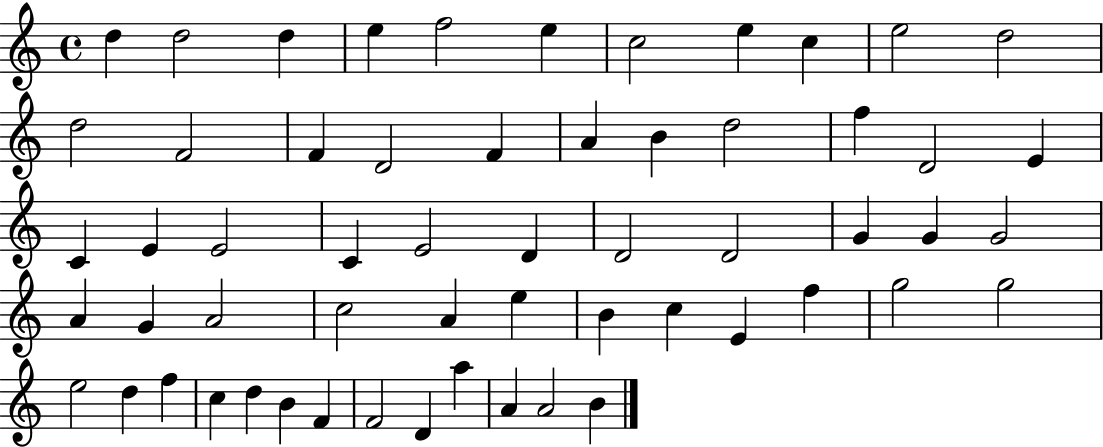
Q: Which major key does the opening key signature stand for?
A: C major